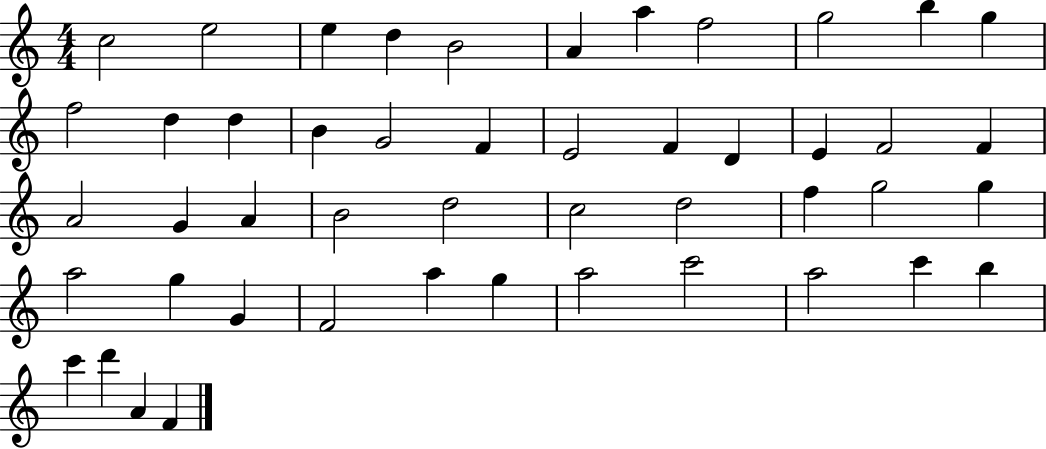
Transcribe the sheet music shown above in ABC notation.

X:1
T:
M:4/4
L:1/8
K:C
c4 e4 | e2 d2 B4 | A2 a2 f4 | g4 b2 g2 |
f4 d2 d2 | B2 G4 F2 | E4 F2 D2 | E2 F4 F2 |
A4 G2 A2 | B4 d4 | c4 d4 | f2 g4 g2 |
a4 g2 G2 | F4 a2 g2 | a4 c'4 | a4 c'2 b2 |
c'2 d'2 A2 F2 |]